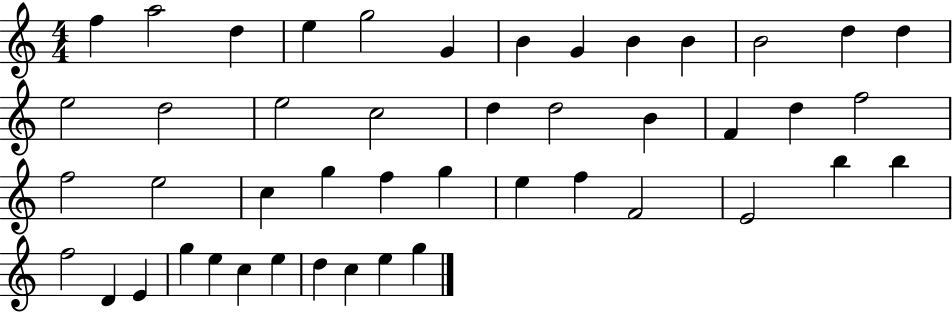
X:1
T:
M:4/4
L:1/8
K:C
f2 a4 d2 | e2 g4 G2 | B2 G2 B2 B2 | B4 d2 d2 |
e4 d4 | e4 c4 | d2 d4 B2 | F2 d2 f4 |
f4 e4 | c2 g2 f2 g2 | e2 f2 F4 | E4 b2 b2 |
f4 D2 E2 | g2 e2 c2 e2 | d2 c2 e2 g2 |]